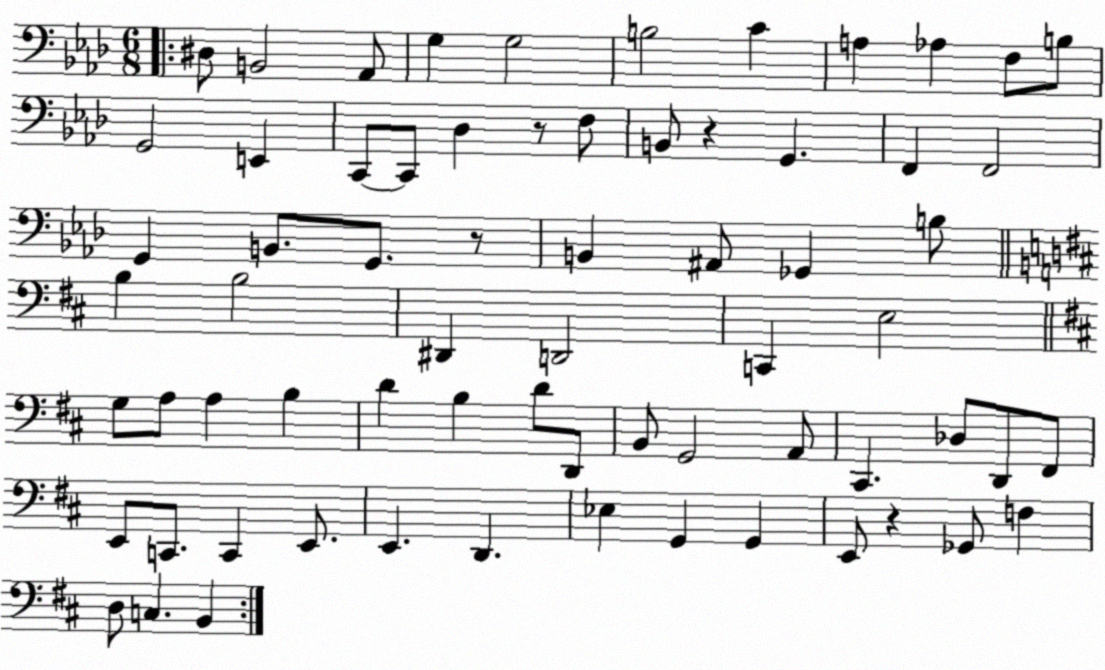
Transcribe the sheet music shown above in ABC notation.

X:1
T:
M:6/8
L:1/8
K:Ab clef=bass
|: ^D, =B,,4 A,, | G,2 G,4 | =B,4 C2 | =A,2 _A,2 F, =B, |
G,,4 =E,,2 | C,,- C,, D,2 z F, | =B,, z2 G,,3 | F,,2 F,,4 |
G,,2 =B,,3/2 G,,3/2 z | =B,,2 ^A,, _G,,2 =B, ||
K:D clef=bass
B,2 B,4 | ^D,,2 =D,,4 | =C,,2 E,4 ||
K:D clef=bass
G, A, A,2 B,2 | D2 B,2 D D,, | B,, G,,4 A,, | C,,3 _D, =D,, F,, |
E,, =C,,3/2 =C,,2 E,,3/2 | E,,3 D,,3 | _E,2 G,,2 G,,2 | E,, z2 _G,, =F,2 |
D, =C,3 B,,2 :|